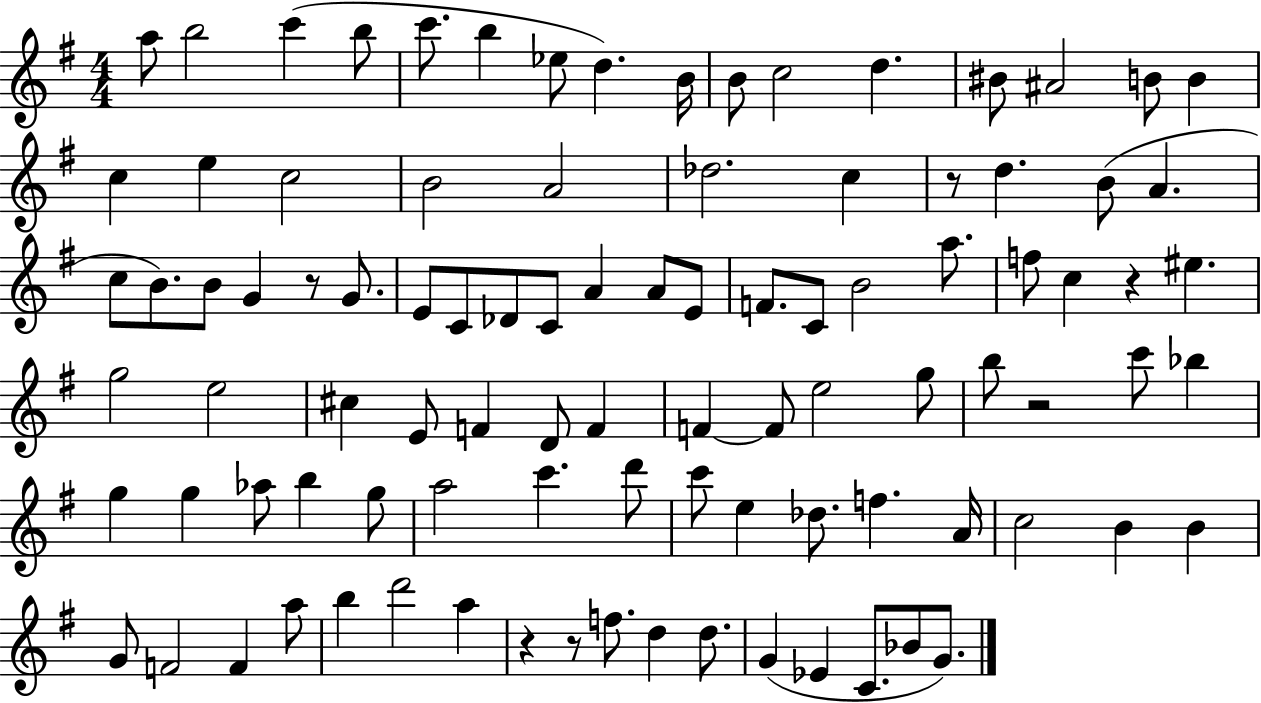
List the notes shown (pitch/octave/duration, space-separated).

A5/e B5/h C6/q B5/e C6/e. B5/q Eb5/e D5/q. B4/s B4/e C5/h D5/q. B#4/e A#4/h B4/e B4/q C5/q E5/q C5/h B4/h A4/h Db5/h. C5/q R/e D5/q. B4/e A4/q. C5/e B4/e. B4/e G4/q R/e G4/e. E4/e C4/e Db4/e C4/e A4/q A4/e E4/e F4/e. C4/e B4/h A5/e. F5/e C5/q R/q E#5/q. G5/h E5/h C#5/q E4/e F4/q D4/e F4/q F4/q F4/e E5/h G5/e B5/e R/h C6/e Bb5/q G5/q G5/q Ab5/e B5/q G5/e A5/h C6/q. D6/e C6/e E5/q Db5/e. F5/q. A4/s C5/h B4/q B4/q G4/e F4/h F4/q A5/e B5/q D6/h A5/q R/q R/e F5/e. D5/q D5/e. G4/q Eb4/q C4/e. Bb4/e G4/e.